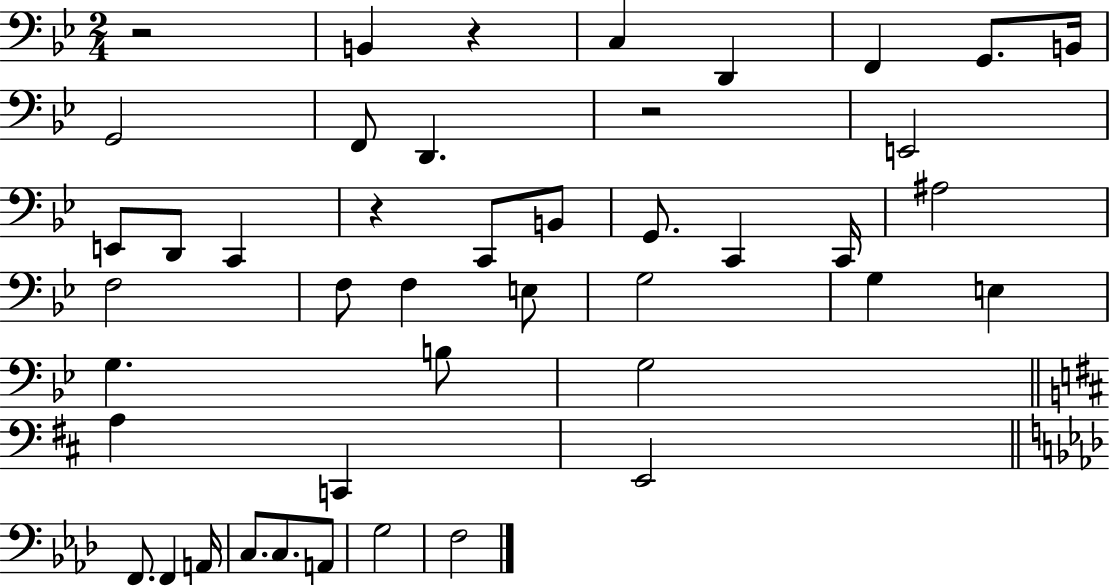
X:1
T:
M:2/4
L:1/8
K:Bb clef=bass
z4 | =B,,2 z2 | C,2 D,,2 | F,,2 G,,3/2 =B,,/2 |
G,,4 | F,, D,,3 | z4 | =E,,4 |
=E,, D,, C,,2 | z2 C,, =B,, | G,,3/2 C,,2 C,,/2 | ^A,4 |
F,4 | F, F,2 =E, | G,4 | G,2 =E,2 |
G,3 =B, | G,4 ||
K:Bm clef=bass
A,2 =C,,2 | E,,4 ||
K:Ab clef=bass
F,,3/2 F,,2 =A,,/2 | C,3/2 C,3/2 =A,, | G,4 | F,4 |]